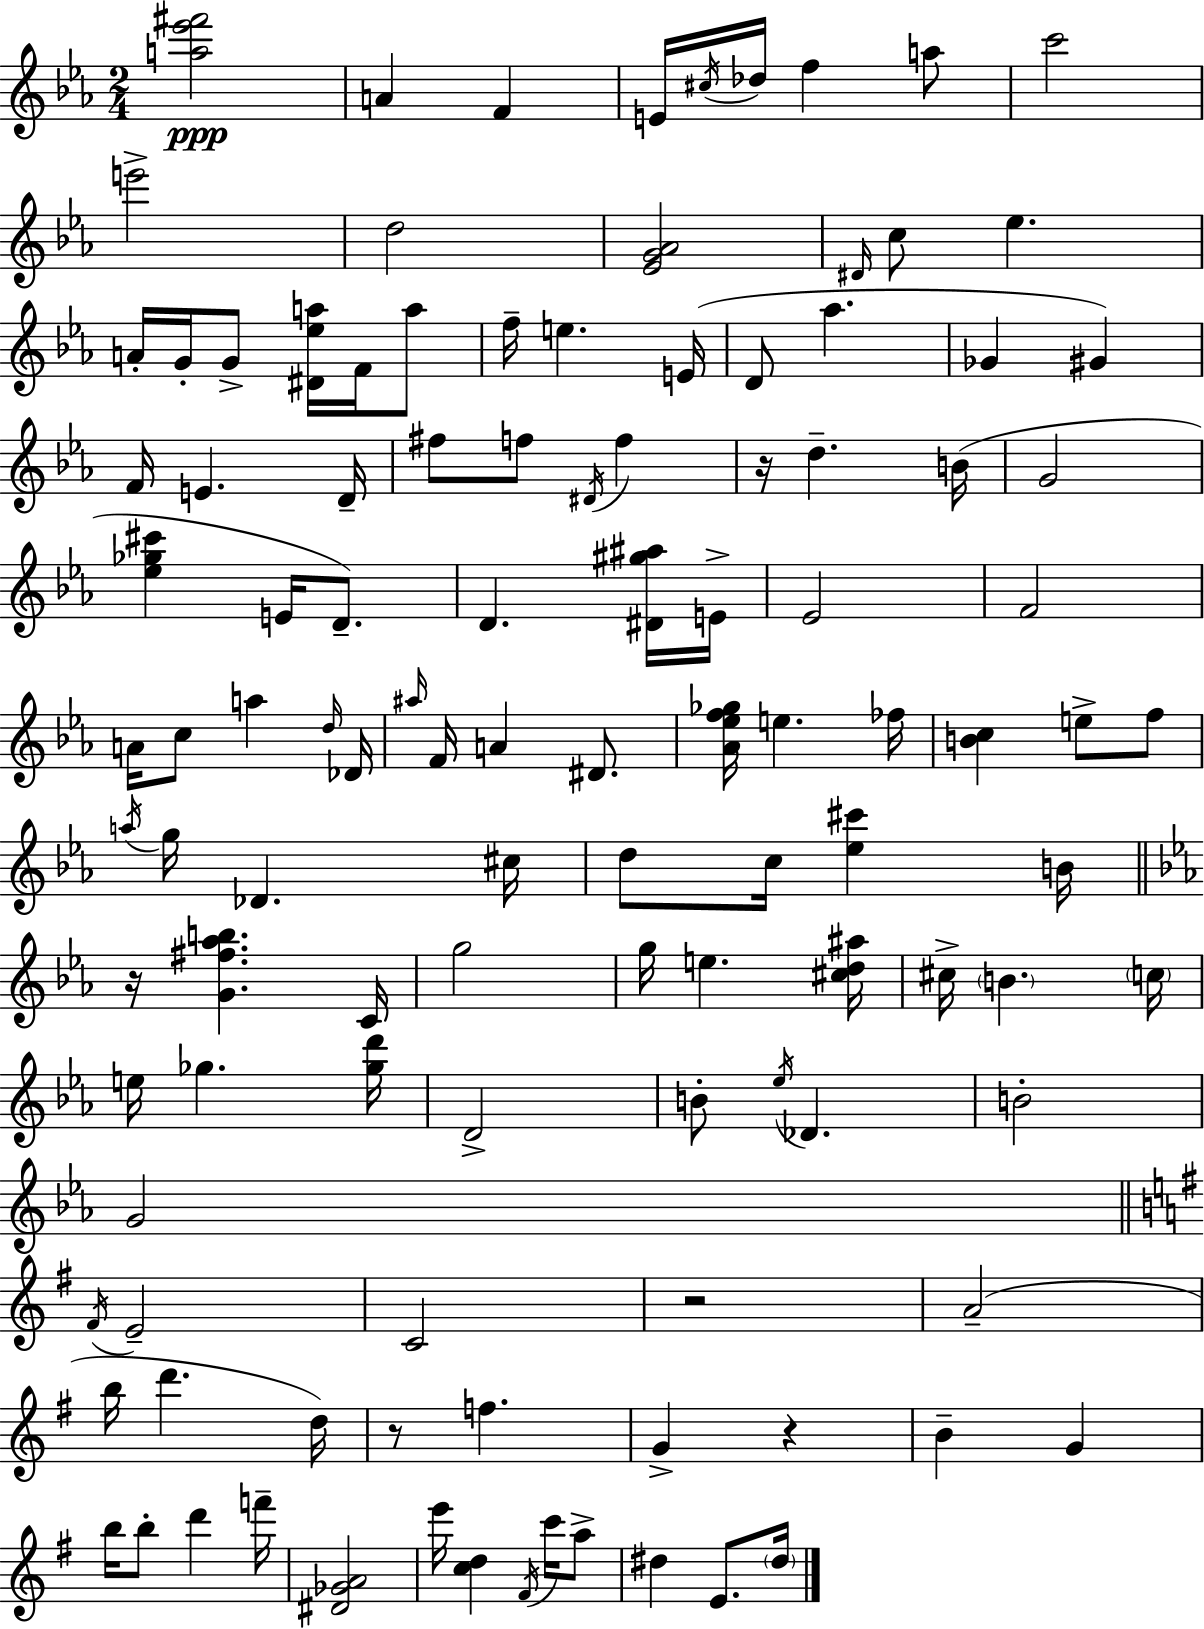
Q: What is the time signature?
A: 2/4